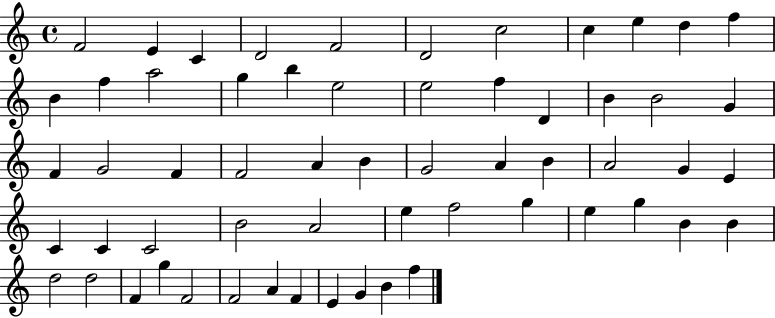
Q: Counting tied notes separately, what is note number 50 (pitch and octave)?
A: F4